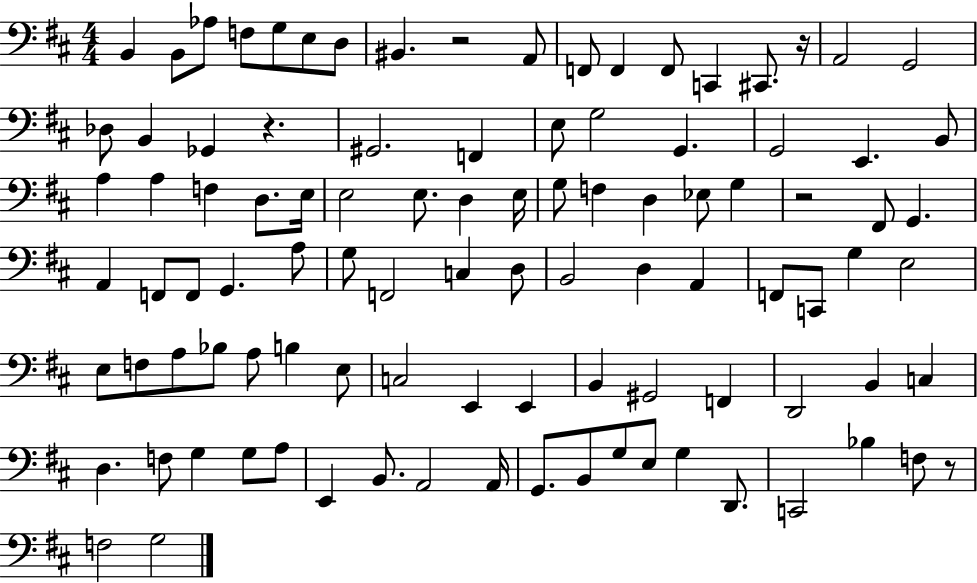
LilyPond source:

{
  \clef bass
  \numericTimeSignature
  \time 4/4
  \key d \major
  b,4 b,8 aes8 f8 g8 e8 d8 | bis,4. r2 a,8 | f,8 f,4 f,8 c,4 cis,8. r16 | a,2 g,2 | \break des8 b,4 ges,4 r4. | gis,2. f,4 | e8 g2 g,4. | g,2 e,4. b,8 | \break a4 a4 f4 d8. e16 | e2 e8. d4 e16 | g8 f4 d4 ees8 g4 | r2 fis,8 g,4. | \break a,4 f,8 f,8 g,4. a8 | g8 f,2 c4 d8 | b,2 d4 a,4 | f,8 c,8 g4 e2 | \break e8 f8 a8 bes8 a8 b4 e8 | c2 e,4 e,4 | b,4 gis,2 f,4 | d,2 b,4 c4 | \break d4. f8 g4 g8 a8 | e,4 b,8. a,2 a,16 | g,8. b,8 g8 e8 g4 d,8. | c,2 bes4 f8 r8 | \break f2 g2 | \bar "|."
}